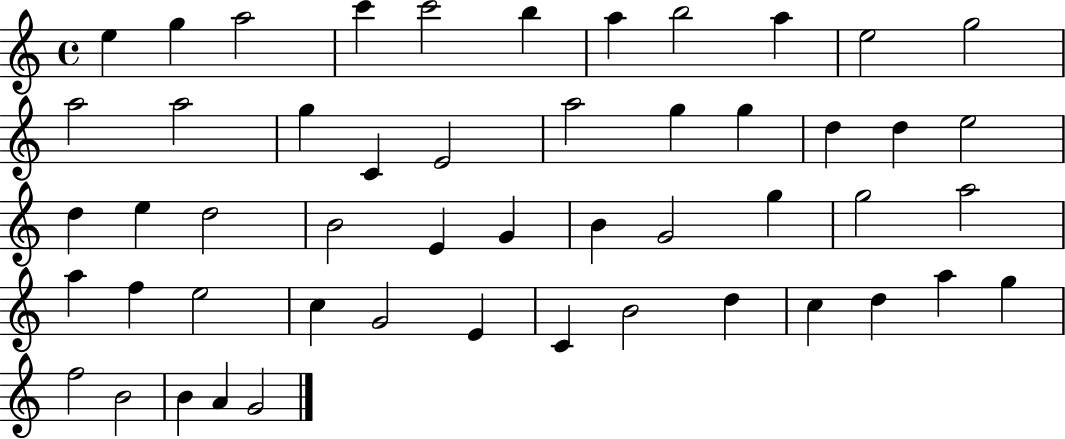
X:1
T:
M:C
L:1/8
K:C
e2 g2 a4 | c'2 c'4 b2 | a2 b4 a2 | e4 g4 |
a4 a4 | g2 C2 E4 | a4 g2 g2 | d2 d2 e4 |
d2 e2 d4 | B4 E2 G2 | B2 G4 g2 | g4 a4 |
a2 f2 e4 | c2 G4 E2 | C2 B4 d2 | c2 d2 a2 g2 |
f4 B4 | B2 A2 G4 |]